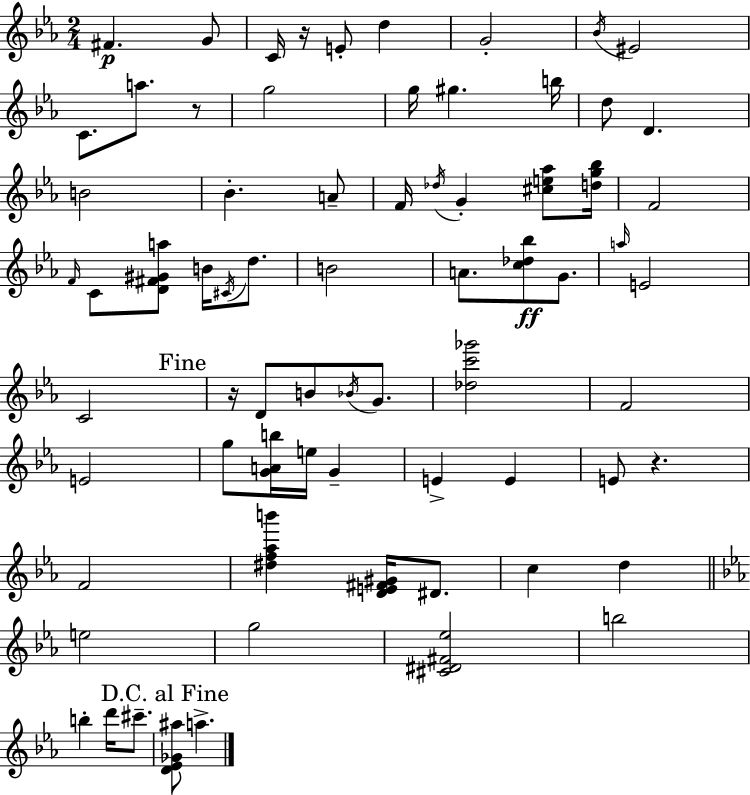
F#4/q. G4/e C4/s R/s E4/e D5/q G4/h {Bb4/s} E#4/h C4/e. A5/e. R/e G5/h G5/s G#5/q. B5/s D5/e D4/q. B4/h Bb4/q. A4/e F4/s {Db5/s} G4/q [C#5,E5,Ab5]/e [D5,G5,Bb5]/s F4/h {F4/s} C4/e [D4,F#4,G#4,A5]/e B4/s {C#4/s} D5/e. B4/h A4/e. [C5,Db5,Bb5]/e G4/e. {A5/s} E4/h C4/h R/s D4/e B4/e {Bb4/s} G4/e. [Db5,C6,Gb6]/h F4/h E4/h G5/e [G4,A4,B5]/s E5/s G4/q E4/q E4/q E4/e R/q. F4/h [D#5,F5,Ab5,B6]/q [D4,E4,F#4,G#4]/s D#4/e. C5/q D5/q E5/h G5/h [C#4,D#4,F#4,Eb5]/h B5/h B5/q D6/s C#6/e. [D4,Eb4,Gb4,A#5]/e A5/q.